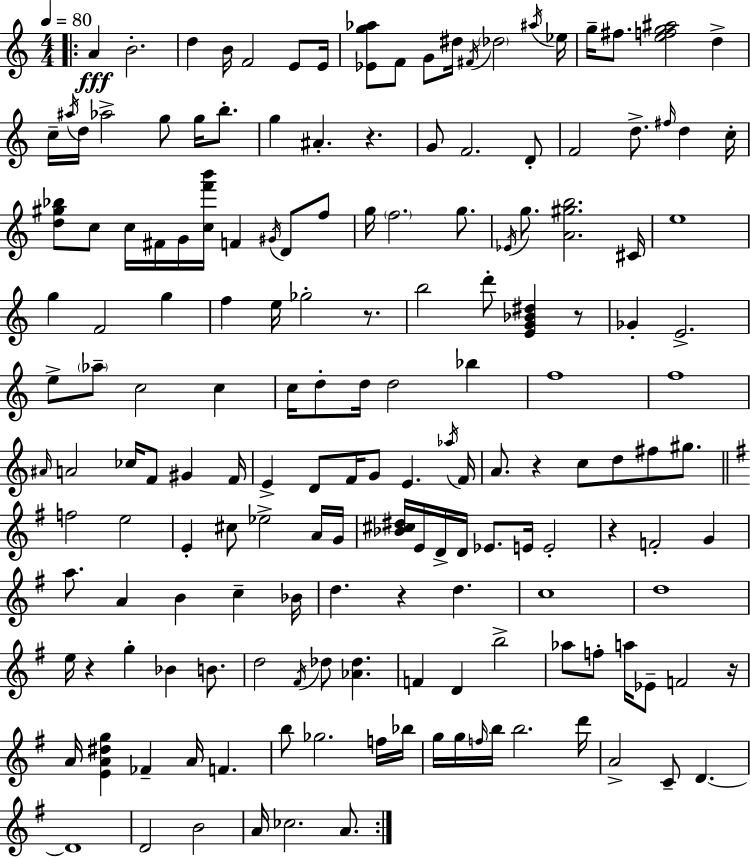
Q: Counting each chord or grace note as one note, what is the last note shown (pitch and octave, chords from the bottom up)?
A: A4